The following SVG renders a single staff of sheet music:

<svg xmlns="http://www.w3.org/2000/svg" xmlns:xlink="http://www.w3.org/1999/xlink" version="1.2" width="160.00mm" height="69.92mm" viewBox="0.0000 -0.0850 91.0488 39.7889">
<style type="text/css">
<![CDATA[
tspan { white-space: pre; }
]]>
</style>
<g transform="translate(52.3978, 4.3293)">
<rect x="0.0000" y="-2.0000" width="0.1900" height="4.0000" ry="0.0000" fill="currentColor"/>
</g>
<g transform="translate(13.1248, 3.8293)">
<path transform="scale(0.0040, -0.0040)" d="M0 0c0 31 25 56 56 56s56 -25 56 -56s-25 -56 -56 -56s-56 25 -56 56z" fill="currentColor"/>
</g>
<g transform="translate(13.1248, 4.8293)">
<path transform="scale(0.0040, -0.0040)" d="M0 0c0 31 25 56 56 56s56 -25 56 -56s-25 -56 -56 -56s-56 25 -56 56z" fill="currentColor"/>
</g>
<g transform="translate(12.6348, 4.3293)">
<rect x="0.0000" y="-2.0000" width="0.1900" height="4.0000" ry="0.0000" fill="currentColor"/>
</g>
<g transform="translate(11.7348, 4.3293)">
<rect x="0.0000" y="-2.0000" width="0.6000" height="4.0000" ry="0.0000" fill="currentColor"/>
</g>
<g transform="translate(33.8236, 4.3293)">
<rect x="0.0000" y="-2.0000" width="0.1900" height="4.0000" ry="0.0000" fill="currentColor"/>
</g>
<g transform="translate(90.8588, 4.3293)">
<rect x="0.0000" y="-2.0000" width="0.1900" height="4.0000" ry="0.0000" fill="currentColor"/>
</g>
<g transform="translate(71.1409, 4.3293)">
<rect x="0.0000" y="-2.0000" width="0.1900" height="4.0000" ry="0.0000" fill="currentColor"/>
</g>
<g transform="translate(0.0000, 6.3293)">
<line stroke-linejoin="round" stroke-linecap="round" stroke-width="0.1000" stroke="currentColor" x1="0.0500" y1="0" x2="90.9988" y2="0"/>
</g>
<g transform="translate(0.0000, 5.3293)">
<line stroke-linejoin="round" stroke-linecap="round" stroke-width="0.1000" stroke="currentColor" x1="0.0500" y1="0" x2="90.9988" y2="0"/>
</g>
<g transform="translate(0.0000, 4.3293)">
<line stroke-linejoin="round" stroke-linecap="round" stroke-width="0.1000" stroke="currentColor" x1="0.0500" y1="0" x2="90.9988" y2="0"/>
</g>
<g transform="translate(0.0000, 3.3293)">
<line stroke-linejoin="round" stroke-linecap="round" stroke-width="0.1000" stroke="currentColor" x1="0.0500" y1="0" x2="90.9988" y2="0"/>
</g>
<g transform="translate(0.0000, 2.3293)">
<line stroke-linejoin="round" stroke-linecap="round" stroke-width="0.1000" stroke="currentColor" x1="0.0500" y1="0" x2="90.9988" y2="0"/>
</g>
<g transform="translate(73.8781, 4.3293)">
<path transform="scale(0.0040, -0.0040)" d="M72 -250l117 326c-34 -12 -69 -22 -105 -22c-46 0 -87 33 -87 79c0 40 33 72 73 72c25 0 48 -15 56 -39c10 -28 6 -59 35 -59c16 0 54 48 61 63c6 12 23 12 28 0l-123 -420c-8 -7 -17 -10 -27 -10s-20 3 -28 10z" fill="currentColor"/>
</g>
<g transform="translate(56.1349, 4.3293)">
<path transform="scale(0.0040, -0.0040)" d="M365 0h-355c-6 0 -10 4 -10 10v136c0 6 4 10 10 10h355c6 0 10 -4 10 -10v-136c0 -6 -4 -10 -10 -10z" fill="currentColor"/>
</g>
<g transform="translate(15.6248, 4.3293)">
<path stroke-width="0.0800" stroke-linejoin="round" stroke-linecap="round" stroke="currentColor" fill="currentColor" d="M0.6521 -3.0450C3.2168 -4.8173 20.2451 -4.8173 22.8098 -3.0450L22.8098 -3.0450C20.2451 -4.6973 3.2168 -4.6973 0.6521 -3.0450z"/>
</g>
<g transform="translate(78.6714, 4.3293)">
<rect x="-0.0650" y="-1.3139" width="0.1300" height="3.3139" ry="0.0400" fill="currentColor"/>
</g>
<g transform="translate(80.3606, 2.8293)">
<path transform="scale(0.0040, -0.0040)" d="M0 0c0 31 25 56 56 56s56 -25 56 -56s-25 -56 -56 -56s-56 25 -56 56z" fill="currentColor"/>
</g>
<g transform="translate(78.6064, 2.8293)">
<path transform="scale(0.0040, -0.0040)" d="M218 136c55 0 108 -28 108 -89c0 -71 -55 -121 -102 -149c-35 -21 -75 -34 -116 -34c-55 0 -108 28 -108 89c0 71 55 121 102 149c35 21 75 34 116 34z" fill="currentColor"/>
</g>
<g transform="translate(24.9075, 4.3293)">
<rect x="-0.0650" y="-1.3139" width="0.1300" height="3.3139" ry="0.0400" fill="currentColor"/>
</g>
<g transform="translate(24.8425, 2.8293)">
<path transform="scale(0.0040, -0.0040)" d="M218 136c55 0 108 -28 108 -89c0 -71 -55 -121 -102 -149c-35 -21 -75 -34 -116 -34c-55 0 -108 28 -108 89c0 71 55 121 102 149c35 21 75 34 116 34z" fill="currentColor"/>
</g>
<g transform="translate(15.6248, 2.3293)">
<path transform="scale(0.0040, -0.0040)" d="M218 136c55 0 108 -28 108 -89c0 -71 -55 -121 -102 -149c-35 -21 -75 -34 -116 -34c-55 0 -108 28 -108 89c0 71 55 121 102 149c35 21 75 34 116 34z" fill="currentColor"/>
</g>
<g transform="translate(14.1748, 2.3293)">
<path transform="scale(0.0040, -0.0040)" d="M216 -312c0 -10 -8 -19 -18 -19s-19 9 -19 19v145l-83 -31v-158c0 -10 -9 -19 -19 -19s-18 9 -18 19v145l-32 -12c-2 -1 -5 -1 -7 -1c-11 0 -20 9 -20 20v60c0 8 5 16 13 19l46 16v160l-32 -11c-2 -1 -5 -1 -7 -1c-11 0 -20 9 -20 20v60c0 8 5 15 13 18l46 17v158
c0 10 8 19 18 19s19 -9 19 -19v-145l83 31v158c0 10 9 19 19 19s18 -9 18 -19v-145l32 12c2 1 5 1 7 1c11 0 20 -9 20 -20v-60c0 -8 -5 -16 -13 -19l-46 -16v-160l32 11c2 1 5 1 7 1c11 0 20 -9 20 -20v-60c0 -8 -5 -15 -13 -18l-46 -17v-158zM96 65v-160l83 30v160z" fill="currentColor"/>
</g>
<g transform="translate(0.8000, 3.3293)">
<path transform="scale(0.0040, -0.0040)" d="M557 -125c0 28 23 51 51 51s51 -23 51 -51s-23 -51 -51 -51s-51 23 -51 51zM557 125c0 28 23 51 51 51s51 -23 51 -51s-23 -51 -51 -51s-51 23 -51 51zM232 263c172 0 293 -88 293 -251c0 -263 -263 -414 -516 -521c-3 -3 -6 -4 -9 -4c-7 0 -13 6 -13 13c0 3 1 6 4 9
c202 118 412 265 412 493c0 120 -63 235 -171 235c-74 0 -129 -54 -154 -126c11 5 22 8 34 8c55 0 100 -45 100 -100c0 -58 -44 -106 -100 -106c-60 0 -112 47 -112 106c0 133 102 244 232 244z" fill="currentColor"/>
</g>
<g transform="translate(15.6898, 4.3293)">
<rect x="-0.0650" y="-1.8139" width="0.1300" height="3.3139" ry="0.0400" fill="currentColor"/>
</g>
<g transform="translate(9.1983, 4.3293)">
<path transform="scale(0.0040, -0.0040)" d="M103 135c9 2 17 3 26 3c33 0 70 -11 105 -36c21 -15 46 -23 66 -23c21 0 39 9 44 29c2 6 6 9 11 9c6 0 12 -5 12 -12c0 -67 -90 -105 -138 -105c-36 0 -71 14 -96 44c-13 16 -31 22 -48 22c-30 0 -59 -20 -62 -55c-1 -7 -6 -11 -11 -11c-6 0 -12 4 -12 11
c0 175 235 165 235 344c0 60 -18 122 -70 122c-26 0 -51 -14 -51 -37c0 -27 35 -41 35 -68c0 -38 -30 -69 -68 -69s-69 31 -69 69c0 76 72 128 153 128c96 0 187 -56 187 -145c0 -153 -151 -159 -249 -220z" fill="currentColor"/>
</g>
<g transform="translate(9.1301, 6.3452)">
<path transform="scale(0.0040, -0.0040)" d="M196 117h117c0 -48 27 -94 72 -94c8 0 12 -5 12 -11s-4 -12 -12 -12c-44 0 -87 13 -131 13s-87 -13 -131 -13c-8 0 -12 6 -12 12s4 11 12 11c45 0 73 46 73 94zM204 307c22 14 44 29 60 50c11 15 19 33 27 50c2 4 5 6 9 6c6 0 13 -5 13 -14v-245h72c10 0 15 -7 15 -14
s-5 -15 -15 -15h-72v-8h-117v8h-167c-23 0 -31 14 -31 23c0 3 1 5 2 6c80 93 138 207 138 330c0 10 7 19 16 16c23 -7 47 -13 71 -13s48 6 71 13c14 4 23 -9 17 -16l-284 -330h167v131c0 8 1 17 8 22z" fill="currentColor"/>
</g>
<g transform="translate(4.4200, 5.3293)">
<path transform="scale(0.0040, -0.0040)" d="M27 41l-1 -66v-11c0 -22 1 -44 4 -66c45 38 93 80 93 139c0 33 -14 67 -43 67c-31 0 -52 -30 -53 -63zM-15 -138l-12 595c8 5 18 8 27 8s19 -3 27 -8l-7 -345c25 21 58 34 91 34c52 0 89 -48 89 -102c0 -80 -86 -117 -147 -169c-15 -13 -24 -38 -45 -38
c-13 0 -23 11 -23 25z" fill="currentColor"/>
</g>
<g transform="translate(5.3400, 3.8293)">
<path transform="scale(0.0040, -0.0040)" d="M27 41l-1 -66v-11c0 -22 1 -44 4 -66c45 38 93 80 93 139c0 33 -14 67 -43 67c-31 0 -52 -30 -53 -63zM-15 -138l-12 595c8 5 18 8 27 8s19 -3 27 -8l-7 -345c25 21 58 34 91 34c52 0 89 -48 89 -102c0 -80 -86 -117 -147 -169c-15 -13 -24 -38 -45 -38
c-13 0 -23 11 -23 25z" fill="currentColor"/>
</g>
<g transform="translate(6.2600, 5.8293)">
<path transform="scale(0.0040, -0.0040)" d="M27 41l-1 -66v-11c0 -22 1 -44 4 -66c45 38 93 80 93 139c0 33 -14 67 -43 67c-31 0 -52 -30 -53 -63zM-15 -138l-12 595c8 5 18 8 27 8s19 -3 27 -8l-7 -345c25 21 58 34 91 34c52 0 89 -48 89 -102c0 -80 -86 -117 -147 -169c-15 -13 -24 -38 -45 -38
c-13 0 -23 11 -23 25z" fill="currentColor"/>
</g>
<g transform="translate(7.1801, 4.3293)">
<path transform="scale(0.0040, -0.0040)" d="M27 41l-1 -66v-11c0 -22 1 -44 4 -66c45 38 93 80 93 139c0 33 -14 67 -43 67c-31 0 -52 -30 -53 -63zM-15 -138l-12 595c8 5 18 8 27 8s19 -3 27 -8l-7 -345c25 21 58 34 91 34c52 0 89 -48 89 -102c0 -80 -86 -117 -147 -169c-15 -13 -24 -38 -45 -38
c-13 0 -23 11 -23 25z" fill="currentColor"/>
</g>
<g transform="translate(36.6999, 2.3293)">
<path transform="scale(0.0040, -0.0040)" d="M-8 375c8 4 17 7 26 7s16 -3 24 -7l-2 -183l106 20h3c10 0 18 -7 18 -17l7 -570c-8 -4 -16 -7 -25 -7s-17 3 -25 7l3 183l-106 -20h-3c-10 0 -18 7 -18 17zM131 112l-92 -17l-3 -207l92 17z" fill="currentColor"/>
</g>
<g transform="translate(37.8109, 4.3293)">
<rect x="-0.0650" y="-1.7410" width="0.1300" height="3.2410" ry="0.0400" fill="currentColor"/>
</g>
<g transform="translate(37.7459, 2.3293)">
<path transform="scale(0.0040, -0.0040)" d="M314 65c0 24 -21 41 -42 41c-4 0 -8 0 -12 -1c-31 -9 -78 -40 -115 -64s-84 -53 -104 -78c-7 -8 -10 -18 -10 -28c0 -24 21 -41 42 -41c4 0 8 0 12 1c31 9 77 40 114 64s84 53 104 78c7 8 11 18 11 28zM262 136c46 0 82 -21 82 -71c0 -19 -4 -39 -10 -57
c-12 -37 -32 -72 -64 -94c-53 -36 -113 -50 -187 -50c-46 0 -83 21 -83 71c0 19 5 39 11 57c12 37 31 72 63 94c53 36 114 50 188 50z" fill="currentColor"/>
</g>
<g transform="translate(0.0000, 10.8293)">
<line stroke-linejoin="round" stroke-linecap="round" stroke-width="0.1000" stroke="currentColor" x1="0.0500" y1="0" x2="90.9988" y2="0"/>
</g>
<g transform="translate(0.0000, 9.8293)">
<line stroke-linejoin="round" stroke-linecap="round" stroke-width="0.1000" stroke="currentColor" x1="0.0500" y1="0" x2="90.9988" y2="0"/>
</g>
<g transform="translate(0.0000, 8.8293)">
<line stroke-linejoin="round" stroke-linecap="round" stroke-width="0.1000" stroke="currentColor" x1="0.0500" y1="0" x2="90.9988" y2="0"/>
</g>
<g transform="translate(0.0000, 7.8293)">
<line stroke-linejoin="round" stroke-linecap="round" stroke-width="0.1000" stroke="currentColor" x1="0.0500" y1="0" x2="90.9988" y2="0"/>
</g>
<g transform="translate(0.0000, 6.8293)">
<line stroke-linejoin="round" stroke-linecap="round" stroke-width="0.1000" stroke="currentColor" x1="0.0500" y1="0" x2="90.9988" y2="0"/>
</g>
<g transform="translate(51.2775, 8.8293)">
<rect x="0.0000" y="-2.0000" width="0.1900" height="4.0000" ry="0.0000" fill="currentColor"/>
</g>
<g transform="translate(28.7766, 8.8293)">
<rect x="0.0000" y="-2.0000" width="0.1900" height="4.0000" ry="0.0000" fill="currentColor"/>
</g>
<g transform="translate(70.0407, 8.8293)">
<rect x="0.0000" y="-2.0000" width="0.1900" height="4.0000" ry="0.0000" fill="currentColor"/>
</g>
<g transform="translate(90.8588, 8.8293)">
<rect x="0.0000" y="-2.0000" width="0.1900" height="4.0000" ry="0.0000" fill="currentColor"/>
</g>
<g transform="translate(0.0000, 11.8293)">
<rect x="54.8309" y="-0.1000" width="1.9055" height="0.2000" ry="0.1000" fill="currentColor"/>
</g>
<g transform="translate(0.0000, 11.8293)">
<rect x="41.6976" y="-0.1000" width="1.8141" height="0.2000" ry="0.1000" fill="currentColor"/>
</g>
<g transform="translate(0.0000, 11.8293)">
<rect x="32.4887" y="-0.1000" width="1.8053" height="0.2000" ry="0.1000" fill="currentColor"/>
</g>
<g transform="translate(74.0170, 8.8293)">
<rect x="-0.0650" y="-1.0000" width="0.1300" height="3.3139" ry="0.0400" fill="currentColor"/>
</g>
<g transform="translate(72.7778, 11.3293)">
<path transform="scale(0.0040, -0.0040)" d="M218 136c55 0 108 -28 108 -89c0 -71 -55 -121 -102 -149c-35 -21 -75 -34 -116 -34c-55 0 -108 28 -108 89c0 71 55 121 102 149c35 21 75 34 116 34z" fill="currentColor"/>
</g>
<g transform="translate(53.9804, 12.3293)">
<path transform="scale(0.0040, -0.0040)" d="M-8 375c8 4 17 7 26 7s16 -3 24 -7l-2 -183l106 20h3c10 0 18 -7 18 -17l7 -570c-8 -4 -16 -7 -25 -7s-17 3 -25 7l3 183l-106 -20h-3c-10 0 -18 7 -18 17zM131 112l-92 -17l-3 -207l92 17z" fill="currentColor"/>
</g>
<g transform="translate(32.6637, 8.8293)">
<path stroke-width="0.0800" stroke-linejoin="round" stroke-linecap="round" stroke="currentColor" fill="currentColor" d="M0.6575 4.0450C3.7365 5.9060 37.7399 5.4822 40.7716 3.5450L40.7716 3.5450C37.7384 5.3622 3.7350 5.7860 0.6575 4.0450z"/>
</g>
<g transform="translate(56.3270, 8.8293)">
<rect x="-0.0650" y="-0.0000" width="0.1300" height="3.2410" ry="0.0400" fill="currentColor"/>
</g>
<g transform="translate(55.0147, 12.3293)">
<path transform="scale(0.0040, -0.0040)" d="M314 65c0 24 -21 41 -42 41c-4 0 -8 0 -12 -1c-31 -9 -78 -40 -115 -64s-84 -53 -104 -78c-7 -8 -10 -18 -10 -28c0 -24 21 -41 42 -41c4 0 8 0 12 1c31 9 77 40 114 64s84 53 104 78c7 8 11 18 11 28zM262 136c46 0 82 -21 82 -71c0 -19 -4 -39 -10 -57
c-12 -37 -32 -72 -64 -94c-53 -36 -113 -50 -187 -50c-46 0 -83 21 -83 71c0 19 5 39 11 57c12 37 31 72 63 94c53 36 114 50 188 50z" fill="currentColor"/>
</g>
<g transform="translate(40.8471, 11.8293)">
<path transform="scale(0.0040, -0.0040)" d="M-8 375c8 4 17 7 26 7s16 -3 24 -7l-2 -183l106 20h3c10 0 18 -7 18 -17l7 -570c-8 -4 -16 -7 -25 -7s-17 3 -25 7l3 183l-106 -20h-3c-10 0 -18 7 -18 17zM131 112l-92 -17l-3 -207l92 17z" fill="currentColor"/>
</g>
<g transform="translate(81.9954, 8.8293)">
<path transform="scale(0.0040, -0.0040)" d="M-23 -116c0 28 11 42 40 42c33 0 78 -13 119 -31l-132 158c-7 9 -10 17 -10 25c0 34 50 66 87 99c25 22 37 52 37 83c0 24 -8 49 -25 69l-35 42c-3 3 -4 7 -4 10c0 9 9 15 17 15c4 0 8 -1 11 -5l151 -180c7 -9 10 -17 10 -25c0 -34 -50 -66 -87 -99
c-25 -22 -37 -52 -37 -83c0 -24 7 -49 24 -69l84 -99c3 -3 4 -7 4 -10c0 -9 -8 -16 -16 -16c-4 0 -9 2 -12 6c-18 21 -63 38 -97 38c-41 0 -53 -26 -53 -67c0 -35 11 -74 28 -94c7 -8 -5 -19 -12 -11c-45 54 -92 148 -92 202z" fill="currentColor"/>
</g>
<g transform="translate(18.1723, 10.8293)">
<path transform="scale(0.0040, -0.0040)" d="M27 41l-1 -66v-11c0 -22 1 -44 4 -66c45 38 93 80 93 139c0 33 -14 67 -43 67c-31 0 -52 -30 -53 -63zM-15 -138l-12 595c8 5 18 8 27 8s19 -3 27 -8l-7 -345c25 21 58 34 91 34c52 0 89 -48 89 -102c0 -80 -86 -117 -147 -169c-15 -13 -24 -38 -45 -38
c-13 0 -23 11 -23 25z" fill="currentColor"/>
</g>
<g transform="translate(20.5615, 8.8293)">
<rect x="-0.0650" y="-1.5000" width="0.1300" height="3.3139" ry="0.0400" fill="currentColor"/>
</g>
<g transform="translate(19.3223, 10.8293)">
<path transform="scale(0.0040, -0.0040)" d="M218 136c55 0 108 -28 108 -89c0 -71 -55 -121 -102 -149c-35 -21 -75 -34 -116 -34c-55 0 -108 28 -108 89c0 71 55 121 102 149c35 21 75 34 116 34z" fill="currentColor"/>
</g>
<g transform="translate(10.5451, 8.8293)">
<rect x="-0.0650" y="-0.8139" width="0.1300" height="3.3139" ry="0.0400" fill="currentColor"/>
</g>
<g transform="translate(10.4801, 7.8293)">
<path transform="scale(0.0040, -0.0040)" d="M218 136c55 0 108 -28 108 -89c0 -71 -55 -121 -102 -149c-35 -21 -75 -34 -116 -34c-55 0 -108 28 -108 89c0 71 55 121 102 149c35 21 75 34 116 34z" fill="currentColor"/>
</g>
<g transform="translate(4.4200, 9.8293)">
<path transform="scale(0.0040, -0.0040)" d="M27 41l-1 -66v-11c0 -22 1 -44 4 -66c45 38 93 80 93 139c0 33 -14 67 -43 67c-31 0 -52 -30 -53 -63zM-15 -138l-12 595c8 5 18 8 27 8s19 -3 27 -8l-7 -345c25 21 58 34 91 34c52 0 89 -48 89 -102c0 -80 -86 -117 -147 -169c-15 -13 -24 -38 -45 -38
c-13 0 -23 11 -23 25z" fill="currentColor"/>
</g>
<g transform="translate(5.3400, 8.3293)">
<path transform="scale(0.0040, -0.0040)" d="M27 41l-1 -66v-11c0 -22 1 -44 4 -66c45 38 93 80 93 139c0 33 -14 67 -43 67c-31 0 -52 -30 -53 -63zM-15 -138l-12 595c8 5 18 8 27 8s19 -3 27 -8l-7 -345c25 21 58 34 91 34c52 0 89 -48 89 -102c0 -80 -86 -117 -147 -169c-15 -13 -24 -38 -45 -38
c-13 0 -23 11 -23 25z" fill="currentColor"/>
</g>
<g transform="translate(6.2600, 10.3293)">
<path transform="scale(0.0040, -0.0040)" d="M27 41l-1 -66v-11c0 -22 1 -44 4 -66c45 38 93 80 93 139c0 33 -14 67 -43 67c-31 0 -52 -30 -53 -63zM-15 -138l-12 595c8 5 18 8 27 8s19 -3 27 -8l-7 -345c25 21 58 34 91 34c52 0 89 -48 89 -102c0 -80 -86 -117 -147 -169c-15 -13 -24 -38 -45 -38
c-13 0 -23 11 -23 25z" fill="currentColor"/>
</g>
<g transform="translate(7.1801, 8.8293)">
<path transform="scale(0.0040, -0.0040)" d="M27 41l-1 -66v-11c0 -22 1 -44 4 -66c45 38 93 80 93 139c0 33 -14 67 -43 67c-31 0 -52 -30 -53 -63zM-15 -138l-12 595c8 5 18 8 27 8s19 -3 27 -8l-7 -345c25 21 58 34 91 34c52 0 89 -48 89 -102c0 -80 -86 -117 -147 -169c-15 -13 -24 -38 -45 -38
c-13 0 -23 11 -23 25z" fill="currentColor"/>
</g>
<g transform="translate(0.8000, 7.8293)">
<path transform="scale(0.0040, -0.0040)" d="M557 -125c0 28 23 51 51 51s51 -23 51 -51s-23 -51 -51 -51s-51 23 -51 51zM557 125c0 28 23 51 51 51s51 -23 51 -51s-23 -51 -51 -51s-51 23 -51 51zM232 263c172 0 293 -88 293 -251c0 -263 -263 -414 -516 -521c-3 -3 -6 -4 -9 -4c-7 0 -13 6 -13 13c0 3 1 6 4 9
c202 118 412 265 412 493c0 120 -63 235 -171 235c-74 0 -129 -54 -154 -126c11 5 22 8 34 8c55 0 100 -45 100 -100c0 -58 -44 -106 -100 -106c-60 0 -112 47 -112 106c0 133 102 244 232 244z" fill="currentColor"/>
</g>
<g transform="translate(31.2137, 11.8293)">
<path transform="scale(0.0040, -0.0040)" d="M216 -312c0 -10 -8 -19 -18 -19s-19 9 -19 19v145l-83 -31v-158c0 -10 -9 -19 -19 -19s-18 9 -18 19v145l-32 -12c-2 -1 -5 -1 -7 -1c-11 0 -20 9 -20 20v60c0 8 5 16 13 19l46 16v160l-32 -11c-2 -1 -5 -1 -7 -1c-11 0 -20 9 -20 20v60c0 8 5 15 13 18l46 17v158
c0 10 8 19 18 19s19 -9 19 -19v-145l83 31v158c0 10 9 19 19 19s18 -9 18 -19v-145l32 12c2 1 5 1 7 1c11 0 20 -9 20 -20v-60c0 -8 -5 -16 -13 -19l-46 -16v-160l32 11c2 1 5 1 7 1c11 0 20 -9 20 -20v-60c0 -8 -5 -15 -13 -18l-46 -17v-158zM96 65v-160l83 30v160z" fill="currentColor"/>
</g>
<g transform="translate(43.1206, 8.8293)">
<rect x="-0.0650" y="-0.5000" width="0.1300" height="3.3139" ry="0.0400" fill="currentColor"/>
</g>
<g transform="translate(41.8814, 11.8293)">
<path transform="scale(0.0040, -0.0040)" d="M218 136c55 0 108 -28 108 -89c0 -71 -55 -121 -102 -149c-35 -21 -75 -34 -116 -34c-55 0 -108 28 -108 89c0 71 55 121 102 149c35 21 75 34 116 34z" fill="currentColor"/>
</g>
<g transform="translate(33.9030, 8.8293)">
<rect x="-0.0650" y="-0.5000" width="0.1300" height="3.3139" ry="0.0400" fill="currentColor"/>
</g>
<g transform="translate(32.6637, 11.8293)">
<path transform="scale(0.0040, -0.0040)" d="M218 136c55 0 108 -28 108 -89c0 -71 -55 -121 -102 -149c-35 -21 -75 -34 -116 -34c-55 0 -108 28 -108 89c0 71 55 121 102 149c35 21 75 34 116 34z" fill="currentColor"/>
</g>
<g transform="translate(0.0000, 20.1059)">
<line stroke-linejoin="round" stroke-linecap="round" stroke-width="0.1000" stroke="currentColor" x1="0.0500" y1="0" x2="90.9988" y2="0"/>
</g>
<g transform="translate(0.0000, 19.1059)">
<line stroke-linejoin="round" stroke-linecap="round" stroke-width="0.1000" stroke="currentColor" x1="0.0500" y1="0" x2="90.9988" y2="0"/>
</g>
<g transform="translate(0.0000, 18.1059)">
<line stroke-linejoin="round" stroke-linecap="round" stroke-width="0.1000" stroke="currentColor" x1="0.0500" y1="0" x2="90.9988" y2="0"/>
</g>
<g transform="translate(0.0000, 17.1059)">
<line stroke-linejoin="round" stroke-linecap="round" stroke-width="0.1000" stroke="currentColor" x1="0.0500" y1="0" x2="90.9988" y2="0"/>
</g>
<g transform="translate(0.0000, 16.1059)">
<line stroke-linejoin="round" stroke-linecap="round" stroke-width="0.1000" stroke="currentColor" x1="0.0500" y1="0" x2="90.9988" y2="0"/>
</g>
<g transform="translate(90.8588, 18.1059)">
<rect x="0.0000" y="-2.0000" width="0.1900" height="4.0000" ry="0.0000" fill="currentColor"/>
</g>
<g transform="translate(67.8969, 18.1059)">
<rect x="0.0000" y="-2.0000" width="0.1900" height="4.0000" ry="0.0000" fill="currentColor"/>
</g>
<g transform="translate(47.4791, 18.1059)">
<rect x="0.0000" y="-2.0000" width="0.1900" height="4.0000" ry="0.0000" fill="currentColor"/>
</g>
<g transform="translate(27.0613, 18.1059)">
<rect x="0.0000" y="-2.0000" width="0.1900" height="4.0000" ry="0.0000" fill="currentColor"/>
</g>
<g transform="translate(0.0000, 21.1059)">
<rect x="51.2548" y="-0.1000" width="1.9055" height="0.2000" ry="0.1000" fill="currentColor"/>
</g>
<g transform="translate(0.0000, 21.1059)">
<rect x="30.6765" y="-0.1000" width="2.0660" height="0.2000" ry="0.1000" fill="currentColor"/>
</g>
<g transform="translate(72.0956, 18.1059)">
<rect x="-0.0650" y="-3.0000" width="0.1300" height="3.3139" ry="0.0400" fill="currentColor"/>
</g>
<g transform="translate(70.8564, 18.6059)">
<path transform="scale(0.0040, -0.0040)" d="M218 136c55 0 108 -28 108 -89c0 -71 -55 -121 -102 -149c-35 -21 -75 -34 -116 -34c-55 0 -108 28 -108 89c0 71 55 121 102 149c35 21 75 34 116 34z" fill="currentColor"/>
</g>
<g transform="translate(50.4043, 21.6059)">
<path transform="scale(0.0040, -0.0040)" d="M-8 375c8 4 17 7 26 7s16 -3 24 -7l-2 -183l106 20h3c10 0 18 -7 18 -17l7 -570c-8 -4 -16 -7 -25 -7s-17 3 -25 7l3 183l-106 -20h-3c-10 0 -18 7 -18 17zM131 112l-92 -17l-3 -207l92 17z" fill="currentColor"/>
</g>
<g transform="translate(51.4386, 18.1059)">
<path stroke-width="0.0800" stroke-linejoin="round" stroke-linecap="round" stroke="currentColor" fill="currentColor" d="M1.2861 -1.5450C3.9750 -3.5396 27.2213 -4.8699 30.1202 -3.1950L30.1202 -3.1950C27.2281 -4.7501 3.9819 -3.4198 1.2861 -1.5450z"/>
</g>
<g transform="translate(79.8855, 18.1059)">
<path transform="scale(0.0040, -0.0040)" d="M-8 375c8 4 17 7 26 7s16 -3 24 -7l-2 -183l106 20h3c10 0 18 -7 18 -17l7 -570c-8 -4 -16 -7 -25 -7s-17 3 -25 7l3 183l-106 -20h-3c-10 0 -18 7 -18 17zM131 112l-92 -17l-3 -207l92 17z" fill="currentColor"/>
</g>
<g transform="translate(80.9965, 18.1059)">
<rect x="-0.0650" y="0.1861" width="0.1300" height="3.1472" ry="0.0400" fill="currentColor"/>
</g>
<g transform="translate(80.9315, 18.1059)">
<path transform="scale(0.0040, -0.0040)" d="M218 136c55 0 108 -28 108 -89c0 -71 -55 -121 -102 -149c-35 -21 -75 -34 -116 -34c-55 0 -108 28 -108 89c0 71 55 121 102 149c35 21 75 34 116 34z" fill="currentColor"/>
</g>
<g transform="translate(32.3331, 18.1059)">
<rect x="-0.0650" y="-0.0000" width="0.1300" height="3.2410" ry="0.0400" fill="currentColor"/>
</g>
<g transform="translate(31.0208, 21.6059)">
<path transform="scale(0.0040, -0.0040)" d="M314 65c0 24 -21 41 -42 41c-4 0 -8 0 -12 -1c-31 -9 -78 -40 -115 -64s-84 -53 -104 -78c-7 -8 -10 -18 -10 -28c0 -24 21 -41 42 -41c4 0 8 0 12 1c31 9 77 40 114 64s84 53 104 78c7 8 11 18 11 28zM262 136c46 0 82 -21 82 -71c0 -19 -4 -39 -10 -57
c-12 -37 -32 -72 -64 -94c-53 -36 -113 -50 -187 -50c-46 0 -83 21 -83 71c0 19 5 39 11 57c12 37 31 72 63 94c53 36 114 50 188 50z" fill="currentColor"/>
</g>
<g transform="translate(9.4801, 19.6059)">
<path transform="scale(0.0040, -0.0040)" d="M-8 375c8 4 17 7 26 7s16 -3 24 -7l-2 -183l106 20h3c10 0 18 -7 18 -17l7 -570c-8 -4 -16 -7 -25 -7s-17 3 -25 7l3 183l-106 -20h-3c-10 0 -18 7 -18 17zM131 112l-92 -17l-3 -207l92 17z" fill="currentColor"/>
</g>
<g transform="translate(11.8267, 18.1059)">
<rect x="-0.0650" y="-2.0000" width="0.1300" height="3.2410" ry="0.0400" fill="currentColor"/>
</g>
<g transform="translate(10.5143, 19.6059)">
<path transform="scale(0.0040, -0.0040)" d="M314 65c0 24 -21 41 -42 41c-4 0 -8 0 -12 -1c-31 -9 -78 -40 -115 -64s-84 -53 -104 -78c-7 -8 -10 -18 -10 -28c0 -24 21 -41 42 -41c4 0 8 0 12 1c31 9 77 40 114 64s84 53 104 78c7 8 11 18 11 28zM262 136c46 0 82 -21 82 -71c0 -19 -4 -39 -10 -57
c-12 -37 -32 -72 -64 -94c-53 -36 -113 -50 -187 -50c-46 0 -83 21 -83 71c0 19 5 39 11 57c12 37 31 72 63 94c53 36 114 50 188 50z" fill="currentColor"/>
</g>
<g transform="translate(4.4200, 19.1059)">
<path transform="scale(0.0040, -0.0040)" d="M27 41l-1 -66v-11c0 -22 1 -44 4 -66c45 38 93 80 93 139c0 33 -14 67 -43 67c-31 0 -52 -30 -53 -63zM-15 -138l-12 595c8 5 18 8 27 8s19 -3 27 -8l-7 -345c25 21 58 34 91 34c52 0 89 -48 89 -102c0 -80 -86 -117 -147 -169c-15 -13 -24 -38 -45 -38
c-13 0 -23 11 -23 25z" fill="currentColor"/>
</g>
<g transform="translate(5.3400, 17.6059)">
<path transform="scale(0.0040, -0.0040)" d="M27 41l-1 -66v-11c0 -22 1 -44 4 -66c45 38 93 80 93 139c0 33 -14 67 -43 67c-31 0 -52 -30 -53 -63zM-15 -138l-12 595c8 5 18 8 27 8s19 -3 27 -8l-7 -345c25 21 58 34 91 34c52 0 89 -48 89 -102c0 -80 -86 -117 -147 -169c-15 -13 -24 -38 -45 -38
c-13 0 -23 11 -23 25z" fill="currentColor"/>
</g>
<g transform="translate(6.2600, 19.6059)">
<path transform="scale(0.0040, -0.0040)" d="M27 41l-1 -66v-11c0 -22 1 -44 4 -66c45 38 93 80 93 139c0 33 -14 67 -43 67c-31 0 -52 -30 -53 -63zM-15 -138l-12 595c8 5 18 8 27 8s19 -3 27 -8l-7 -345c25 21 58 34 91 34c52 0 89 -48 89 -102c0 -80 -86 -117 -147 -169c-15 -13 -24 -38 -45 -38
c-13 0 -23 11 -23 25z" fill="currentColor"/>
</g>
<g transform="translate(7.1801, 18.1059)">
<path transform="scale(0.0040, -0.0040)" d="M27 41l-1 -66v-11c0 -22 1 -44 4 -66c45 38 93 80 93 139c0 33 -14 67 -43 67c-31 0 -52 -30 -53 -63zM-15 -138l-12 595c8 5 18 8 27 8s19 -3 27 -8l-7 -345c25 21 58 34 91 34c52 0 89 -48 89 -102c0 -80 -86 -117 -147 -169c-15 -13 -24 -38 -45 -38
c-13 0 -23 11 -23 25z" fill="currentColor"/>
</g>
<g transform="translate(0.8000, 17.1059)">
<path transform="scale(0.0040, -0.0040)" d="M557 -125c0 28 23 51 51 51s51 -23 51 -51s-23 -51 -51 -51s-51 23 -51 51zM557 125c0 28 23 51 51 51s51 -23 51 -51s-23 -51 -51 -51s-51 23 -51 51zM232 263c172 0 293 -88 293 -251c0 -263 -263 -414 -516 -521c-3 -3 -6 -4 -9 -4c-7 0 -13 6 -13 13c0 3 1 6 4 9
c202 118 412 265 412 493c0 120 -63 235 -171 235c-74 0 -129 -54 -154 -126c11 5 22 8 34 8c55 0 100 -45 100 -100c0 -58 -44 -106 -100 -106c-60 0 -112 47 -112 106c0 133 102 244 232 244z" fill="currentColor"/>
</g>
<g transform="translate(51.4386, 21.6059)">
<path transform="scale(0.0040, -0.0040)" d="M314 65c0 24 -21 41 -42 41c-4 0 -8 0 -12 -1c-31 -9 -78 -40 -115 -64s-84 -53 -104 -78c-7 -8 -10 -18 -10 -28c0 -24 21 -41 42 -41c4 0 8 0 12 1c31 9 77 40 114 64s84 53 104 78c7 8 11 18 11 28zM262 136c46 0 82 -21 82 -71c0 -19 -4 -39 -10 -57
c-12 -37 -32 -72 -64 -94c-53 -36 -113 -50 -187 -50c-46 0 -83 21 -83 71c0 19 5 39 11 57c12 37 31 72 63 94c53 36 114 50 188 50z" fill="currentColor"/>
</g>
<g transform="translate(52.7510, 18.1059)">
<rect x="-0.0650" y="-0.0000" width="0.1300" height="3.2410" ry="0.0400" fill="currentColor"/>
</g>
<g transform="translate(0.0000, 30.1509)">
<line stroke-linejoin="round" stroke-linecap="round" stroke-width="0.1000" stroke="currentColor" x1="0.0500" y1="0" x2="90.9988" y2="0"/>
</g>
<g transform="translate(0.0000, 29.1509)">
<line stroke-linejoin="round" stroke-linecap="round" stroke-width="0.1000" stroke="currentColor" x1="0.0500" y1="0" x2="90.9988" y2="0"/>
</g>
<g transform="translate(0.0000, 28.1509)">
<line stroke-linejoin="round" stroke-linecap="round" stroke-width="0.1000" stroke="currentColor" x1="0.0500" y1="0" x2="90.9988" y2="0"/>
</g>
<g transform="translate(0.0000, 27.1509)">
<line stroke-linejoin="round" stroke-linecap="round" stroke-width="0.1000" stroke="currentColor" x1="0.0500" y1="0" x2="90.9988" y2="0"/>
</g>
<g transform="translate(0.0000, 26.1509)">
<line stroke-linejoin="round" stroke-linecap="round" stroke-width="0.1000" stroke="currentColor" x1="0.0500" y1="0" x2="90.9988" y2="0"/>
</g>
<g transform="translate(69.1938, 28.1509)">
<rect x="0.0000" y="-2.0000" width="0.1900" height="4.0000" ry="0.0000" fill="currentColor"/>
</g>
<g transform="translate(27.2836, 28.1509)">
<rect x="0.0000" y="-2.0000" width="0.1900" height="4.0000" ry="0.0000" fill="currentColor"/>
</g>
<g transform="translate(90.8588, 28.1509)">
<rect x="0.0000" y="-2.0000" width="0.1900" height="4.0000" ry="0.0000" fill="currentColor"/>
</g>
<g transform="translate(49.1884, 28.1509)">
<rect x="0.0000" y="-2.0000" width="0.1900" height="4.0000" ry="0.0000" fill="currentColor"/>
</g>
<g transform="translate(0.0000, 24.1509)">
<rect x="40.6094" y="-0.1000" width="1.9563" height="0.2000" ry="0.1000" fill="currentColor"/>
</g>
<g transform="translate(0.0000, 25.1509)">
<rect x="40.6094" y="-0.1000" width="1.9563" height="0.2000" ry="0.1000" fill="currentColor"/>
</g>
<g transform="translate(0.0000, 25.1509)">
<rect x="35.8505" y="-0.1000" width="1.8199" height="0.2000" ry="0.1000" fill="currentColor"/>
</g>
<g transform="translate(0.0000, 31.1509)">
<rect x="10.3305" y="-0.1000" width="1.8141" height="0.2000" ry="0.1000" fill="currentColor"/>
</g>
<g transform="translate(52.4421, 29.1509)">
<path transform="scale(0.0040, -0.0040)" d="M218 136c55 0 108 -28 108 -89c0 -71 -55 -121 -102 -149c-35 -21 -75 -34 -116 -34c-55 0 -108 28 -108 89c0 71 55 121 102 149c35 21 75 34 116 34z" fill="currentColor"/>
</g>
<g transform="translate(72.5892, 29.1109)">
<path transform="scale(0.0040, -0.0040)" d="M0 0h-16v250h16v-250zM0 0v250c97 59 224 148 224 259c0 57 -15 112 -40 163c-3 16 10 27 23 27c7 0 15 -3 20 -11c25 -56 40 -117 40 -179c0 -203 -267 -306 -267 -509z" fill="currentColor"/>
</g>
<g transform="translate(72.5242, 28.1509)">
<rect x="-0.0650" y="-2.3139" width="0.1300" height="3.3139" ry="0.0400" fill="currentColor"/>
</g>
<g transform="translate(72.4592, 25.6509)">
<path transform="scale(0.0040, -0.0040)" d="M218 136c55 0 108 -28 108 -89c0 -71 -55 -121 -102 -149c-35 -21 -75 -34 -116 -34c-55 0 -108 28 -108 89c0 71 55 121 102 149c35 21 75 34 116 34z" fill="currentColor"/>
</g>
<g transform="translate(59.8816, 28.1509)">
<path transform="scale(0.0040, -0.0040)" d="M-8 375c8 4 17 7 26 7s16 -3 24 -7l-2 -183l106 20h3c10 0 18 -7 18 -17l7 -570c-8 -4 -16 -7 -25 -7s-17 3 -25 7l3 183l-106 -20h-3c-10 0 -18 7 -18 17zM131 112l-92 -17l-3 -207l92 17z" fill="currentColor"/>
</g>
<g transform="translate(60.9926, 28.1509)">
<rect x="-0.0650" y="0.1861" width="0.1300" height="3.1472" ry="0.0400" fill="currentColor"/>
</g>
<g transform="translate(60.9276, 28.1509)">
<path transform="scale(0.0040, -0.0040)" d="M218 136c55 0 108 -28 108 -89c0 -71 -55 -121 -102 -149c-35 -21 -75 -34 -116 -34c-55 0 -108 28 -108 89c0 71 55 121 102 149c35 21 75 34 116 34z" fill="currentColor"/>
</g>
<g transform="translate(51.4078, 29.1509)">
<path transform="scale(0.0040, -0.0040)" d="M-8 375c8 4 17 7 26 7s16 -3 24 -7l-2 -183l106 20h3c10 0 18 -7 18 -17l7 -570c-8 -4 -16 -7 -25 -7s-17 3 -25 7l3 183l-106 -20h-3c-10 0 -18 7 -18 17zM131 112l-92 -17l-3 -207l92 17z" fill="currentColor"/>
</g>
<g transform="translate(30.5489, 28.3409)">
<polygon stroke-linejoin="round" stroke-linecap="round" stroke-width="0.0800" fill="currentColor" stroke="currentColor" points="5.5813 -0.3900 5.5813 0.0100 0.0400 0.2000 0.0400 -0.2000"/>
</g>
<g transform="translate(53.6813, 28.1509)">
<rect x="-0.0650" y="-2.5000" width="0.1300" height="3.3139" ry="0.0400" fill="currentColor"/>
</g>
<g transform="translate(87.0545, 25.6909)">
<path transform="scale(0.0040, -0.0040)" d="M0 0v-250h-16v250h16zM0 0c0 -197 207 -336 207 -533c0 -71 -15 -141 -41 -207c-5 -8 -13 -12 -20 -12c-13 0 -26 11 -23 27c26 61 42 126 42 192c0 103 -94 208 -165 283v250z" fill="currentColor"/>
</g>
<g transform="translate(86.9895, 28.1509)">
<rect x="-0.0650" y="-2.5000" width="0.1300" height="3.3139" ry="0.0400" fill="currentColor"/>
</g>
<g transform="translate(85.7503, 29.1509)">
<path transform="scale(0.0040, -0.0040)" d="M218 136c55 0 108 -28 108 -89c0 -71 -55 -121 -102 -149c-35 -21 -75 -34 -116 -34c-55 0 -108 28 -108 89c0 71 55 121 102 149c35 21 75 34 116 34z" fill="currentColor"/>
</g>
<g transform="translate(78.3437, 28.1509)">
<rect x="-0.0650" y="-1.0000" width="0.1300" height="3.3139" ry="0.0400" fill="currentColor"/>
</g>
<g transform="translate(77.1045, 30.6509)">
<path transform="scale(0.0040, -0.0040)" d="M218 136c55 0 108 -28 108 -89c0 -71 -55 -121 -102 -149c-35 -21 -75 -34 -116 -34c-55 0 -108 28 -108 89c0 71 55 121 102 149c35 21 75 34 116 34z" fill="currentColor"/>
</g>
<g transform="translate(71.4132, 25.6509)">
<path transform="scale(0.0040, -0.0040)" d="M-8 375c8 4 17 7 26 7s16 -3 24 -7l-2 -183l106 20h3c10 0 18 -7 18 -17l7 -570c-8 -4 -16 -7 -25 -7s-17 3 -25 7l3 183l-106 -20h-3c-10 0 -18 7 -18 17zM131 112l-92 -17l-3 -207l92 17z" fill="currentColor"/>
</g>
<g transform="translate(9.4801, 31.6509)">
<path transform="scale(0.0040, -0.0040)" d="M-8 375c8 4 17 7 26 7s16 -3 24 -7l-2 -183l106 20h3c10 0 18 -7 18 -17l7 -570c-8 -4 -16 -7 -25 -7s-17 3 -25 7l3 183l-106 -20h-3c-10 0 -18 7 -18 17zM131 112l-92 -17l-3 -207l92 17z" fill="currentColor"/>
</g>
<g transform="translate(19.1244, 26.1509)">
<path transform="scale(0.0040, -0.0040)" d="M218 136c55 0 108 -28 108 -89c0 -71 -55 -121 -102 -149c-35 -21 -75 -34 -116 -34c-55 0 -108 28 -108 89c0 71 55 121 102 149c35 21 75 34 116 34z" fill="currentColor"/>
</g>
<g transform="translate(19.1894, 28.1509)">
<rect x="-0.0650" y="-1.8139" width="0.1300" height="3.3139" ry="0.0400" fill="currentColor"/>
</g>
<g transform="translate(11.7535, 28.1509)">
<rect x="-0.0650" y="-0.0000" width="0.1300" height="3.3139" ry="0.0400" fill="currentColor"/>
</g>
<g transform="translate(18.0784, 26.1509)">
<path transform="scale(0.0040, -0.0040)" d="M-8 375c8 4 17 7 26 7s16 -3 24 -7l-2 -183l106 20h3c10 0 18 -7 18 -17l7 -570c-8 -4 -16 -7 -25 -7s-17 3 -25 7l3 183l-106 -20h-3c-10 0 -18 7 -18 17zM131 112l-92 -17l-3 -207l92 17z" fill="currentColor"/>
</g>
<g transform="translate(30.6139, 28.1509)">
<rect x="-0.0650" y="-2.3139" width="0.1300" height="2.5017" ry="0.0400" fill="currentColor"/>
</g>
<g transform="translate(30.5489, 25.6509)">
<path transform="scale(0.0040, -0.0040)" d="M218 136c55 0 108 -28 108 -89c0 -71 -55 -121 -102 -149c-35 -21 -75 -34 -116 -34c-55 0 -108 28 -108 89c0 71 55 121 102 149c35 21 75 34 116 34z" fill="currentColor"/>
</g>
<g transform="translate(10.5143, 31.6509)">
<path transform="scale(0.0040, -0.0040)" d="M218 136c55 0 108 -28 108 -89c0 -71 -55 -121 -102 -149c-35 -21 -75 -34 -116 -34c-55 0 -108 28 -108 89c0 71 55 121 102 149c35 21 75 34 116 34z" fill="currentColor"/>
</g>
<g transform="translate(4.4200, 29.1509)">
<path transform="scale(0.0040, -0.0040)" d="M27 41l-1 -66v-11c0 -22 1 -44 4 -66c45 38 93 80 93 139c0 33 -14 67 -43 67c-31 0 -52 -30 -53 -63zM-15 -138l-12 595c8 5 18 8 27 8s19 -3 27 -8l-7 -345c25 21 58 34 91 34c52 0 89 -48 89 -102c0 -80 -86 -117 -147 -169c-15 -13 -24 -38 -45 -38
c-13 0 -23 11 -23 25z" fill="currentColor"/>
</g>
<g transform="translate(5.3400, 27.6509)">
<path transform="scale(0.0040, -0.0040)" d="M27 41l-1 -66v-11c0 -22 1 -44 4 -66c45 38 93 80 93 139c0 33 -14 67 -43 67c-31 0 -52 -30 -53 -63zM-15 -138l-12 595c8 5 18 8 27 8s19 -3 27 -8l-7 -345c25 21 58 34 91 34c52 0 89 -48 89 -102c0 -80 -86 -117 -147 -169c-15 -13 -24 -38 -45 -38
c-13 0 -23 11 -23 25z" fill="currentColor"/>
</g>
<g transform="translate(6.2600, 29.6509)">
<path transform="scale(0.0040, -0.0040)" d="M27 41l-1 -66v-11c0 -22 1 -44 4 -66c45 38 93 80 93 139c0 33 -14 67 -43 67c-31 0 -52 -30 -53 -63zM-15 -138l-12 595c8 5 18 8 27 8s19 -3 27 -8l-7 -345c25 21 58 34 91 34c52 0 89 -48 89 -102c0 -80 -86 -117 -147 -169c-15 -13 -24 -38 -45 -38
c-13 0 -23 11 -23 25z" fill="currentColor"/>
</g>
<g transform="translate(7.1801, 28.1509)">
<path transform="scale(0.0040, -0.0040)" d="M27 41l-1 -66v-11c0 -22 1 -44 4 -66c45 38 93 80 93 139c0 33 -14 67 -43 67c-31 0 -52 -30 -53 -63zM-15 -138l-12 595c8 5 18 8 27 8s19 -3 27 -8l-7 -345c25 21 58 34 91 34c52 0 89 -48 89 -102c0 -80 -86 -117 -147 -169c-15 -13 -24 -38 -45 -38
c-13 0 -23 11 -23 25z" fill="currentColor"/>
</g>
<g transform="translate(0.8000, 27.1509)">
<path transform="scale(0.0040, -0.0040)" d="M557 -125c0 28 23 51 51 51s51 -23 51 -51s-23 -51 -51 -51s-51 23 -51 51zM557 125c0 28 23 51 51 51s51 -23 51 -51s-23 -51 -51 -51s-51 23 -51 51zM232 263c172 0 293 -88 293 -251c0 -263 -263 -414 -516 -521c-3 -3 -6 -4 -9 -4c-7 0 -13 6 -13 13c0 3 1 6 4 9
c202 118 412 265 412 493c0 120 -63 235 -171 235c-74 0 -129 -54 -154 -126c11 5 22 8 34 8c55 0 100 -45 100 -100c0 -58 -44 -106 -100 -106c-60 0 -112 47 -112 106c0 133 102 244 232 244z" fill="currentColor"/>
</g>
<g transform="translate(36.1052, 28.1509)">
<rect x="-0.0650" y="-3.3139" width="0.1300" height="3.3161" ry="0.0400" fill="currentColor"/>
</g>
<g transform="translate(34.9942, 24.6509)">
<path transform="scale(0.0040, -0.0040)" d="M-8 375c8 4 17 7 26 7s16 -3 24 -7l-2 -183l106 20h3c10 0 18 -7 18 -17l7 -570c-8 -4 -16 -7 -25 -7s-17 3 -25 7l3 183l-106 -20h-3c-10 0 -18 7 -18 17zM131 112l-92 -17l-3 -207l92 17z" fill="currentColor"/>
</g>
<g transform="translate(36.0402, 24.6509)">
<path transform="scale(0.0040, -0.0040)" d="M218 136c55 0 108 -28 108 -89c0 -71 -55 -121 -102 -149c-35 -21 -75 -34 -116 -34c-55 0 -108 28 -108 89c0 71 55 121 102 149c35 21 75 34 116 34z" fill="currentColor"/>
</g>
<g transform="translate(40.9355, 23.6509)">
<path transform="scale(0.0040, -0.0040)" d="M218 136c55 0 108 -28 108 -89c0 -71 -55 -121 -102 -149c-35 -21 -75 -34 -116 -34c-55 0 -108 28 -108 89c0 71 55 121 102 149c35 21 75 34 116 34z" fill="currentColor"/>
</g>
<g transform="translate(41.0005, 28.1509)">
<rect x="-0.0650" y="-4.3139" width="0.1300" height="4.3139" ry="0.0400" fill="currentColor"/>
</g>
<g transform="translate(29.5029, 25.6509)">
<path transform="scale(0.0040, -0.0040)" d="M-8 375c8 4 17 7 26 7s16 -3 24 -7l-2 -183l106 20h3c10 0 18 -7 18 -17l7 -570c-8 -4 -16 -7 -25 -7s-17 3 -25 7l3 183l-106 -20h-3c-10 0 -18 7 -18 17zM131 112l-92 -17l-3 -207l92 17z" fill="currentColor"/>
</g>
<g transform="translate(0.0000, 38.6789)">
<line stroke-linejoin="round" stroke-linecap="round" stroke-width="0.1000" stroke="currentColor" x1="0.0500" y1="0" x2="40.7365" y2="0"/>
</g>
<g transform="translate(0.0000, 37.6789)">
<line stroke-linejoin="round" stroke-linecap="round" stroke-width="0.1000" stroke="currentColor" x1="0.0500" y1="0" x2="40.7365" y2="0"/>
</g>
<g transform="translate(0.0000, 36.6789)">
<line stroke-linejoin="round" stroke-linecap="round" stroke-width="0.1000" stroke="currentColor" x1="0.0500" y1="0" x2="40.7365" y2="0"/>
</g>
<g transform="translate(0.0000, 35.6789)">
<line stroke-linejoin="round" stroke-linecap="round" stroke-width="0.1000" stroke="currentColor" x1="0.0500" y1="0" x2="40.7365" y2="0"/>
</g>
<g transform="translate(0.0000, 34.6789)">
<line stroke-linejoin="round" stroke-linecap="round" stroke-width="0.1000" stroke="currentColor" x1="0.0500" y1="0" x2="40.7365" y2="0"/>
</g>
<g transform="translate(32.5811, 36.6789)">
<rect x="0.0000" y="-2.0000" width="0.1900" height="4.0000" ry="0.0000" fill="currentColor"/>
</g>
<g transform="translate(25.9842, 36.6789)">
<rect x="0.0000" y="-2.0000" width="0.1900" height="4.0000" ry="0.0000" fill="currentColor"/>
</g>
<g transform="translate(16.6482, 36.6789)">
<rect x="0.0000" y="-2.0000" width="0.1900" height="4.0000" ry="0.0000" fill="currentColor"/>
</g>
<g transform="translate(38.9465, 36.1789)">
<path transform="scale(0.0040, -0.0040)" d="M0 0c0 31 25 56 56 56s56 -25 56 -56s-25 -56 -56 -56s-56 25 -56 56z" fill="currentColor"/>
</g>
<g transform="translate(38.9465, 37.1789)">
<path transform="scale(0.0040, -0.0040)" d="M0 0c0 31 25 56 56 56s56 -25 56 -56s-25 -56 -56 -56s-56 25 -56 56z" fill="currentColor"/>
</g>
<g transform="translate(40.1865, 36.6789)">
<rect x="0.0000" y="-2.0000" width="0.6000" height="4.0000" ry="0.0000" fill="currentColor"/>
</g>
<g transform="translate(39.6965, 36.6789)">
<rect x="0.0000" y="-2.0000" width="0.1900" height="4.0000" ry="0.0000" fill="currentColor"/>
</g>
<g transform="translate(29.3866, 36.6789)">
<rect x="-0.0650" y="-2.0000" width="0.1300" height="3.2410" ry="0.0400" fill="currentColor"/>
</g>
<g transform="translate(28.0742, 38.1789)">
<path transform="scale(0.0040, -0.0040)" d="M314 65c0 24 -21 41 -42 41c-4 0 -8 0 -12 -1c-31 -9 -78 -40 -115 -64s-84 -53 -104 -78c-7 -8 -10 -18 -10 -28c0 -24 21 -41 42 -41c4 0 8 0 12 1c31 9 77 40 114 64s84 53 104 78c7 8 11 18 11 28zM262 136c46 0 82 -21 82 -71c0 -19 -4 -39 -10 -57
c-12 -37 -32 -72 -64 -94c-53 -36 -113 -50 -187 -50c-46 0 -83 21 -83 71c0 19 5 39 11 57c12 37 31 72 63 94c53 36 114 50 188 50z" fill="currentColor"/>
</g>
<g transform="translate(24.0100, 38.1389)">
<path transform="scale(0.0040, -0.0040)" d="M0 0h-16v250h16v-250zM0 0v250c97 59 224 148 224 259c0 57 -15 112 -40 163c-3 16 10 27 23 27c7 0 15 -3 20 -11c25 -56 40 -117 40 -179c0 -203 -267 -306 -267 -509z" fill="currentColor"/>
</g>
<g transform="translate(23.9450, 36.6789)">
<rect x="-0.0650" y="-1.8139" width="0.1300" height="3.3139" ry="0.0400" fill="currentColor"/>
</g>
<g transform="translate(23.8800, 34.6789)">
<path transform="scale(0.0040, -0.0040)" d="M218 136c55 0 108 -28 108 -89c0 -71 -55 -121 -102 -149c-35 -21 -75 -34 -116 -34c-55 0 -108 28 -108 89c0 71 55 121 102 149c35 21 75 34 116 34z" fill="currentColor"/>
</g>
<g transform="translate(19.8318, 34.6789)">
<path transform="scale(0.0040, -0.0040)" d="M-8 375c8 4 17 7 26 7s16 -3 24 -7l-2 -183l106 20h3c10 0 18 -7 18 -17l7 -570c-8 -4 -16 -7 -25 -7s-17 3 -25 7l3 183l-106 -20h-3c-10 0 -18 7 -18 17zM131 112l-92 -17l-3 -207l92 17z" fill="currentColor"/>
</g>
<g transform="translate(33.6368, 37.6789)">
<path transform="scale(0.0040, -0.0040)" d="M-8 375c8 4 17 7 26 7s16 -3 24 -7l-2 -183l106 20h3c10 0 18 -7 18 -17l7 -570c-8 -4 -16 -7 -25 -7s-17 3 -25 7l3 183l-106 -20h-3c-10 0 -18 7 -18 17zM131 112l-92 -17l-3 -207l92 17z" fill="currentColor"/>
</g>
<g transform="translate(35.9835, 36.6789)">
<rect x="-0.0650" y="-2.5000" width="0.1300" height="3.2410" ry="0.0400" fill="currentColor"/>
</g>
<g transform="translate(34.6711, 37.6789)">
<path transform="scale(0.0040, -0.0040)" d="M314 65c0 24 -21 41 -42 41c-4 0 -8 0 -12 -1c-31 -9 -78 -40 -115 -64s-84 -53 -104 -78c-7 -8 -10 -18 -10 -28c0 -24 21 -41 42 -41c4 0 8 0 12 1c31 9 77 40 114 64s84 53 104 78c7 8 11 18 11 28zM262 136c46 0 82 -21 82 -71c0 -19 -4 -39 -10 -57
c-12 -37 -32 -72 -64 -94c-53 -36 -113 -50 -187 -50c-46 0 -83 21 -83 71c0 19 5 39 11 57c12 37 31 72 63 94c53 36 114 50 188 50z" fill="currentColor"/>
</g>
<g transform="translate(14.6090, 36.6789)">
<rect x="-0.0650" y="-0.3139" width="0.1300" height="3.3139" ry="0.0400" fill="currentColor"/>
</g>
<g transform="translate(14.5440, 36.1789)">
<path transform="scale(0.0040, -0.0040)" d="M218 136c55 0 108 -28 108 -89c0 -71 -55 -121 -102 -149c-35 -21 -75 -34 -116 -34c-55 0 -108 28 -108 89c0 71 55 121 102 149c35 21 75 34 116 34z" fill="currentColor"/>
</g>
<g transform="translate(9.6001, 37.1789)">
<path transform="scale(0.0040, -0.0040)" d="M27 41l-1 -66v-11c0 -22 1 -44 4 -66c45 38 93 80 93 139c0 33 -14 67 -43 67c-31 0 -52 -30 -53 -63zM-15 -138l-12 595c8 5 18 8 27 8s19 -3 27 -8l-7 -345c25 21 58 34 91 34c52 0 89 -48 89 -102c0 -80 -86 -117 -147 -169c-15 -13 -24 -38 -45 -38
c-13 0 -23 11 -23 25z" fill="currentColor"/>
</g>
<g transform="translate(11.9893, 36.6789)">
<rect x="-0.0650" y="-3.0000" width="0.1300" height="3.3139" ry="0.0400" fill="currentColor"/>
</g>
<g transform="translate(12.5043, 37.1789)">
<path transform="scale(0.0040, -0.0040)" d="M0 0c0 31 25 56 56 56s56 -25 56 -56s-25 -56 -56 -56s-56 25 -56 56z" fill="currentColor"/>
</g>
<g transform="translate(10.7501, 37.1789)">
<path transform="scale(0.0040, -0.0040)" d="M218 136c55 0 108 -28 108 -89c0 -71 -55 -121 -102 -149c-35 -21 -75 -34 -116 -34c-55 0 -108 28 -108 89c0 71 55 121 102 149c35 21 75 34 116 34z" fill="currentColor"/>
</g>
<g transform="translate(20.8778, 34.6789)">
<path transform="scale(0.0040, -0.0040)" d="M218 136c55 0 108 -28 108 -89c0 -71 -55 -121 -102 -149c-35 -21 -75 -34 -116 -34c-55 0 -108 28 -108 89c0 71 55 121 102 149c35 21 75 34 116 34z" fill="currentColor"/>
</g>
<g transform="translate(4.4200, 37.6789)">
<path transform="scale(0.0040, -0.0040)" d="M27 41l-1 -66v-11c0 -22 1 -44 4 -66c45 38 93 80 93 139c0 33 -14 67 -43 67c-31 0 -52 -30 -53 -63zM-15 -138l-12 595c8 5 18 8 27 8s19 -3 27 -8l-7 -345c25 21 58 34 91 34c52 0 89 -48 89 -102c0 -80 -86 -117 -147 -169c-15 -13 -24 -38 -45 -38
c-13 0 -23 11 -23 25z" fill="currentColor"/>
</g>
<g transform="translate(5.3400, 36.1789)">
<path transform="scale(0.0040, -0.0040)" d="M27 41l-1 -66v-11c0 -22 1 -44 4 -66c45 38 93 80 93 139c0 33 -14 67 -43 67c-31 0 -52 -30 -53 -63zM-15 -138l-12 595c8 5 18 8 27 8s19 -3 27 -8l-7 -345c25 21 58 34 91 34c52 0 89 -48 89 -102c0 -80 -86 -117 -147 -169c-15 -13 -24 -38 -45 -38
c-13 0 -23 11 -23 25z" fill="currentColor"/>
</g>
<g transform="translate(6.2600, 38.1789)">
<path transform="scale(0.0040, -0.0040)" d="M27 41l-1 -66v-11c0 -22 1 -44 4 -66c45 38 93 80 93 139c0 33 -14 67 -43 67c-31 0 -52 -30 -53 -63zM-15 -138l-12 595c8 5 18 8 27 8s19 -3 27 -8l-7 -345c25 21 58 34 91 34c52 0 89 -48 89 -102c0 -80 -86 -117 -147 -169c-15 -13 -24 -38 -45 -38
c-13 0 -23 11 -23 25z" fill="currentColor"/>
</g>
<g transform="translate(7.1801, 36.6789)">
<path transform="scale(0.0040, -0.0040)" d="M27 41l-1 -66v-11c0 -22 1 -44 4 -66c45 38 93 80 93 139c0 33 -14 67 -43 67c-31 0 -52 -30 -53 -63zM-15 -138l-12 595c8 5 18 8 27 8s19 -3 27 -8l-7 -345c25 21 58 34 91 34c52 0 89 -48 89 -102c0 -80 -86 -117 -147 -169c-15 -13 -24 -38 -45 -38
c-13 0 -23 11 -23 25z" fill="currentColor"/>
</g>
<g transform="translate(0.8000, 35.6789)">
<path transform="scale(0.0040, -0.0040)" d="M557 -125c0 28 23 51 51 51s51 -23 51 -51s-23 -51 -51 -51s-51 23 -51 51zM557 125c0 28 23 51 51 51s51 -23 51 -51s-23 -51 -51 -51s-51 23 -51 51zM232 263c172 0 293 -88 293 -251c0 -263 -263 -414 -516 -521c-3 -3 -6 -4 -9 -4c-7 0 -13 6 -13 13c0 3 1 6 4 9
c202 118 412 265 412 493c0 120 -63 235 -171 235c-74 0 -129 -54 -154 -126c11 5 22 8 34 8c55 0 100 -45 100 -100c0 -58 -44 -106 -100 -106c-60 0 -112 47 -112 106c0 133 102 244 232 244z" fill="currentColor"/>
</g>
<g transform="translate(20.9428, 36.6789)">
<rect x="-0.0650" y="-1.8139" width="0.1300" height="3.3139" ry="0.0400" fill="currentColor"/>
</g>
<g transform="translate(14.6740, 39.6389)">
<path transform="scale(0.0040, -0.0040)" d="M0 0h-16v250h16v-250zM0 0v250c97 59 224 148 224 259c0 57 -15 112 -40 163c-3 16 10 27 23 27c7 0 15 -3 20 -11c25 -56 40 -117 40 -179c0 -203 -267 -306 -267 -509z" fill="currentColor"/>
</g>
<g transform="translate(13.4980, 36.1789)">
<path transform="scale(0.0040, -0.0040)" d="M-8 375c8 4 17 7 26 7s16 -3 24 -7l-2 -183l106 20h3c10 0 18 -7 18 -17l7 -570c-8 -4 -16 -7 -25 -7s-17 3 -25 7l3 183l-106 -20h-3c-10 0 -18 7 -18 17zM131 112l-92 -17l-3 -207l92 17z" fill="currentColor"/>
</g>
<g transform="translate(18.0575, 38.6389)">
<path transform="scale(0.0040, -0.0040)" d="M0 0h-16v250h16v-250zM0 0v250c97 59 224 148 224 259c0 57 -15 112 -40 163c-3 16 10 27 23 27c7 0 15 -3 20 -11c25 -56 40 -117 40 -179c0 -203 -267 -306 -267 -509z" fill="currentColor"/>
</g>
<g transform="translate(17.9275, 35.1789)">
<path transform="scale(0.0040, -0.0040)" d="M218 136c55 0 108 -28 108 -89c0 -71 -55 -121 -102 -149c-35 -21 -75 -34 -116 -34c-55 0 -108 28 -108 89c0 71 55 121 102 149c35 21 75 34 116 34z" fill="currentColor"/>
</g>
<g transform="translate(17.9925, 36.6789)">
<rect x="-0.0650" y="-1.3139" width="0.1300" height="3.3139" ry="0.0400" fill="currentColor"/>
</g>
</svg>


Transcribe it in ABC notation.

X:1
T:
M:2/4
L:1/8
K:Ab clef=bass
|: (^A,2 G,2 | =A,4) | z4 | z G,3 |
F,2 _G,,2 | (^E,,2 =E,,2 | =D,,4 | F,,2) z2 |
=A,,4 | D,,4 | (=D,,4 | C,2 =D,2) |
=D,,2 =A,2 | =B, =D F2 | =B,,2 =D,2 | =B, F,,2 _B,, |
_C,3 =E, | G, =A,2 =A, | A,,4 | =B,,4 :|